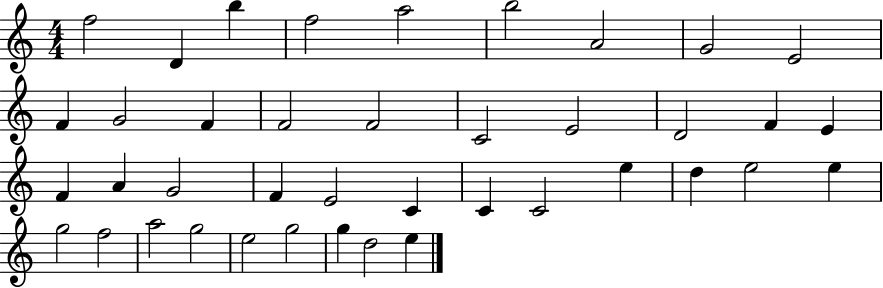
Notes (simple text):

F5/h D4/q B5/q F5/h A5/h B5/h A4/h G4/h E4/h F4/q G4/h F4/q F4/h F4/h C4/h E4/h D4/h F4/q E4/q F4/q A4/q G4/h F4/q E4/h C4/q C4/q C4/h E5/q D5/q E5/h E5/q G5/h F5/h A5/h G5/h E5/h G5/h G5/q D5/h E5/q